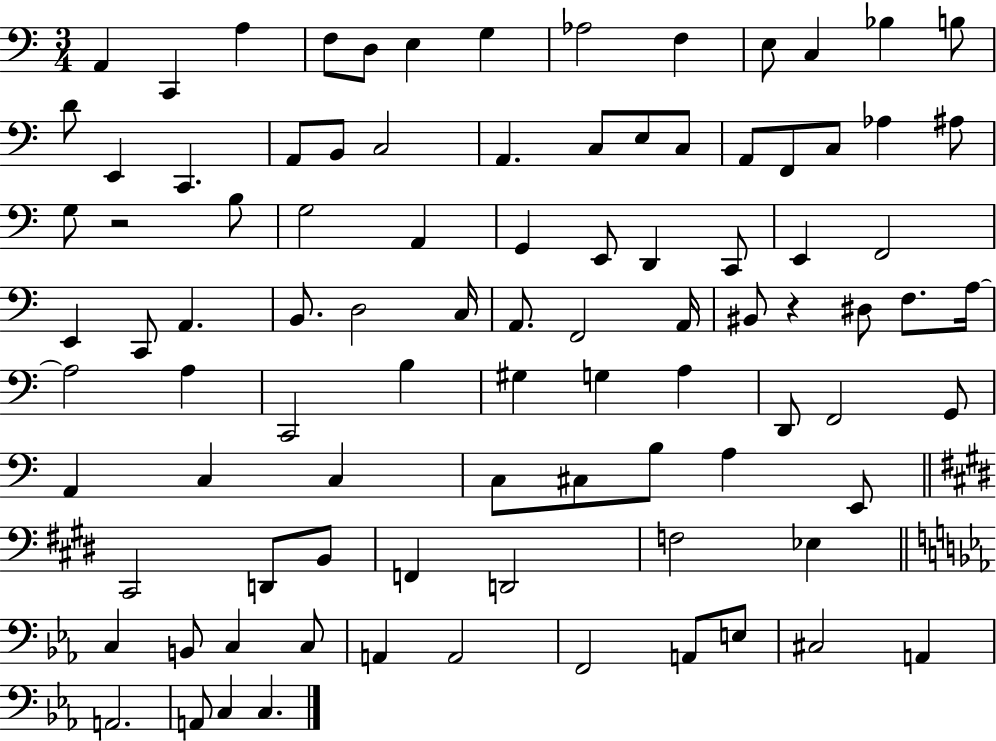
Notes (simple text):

A2/q C2/q A3/q F3/e D3/e E3/q G3/q Ab3/h F3/q E3/e C3/q Bb3/q B3/e D4/e E2/q C2/q. A2/e B2/e C3/h A2/q. C3/e E3/e C3/e A2/e F2/e C3/e Ab3/q A#3/e G3/e R/h B3/e G3/h A2/q G2/q E2/e D2/q C2/e E2/q F2/h E2/q C2/e A2/q. B2/e. D3/h C3/s A2/e. F2/h A2/s B#2/e R/q D#3/e F3/e. A3/s A3/h A3/q C2/h B3/q G#3/q G3/q A3/q D2/e F2/h G2/e A2/q C3/q C3/q C3/e C#3/e B3/e A3/q E2/e C#2/h D2/e B2/e F2/q D2/h F3/h Eb3/q C3/q B2/e C3/q C3/e A2/q A2/h F2/h A2/e E3/e C#3/h A2/q A2/h. A2/e C3/q C3/q.